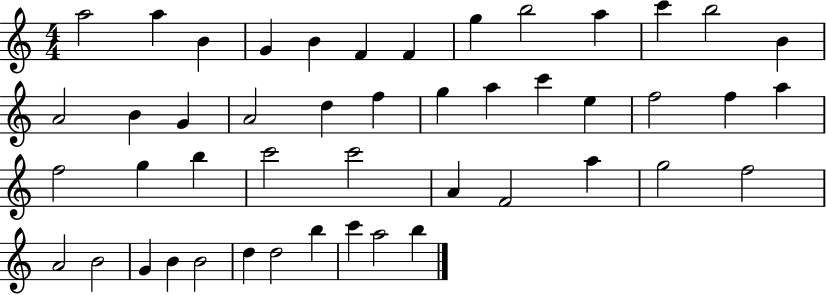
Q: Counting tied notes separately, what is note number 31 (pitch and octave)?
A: C6